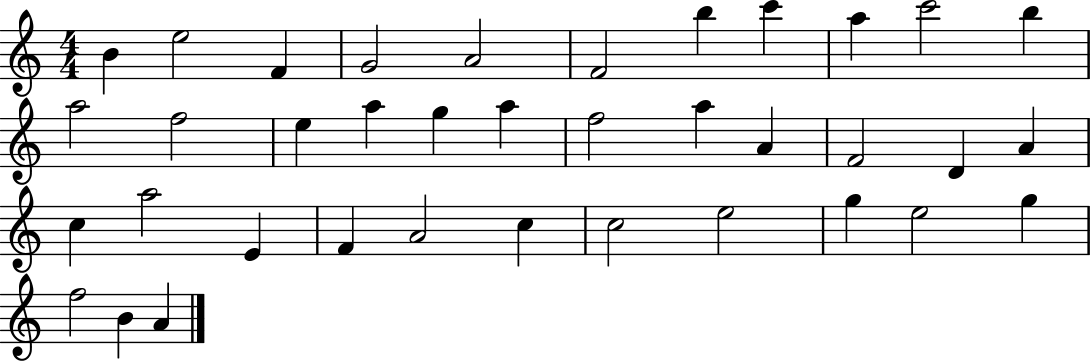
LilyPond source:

{
  \clef treble
  \numericTimeSignature
  \time 4/4
  \key c \major
  b'4 e''2 f'4 | g'2 a'2 | f'2 b''4 c'''4 | a''4 c'''2 b''4 | \break a''2 f''2 | e''4 a''4 g''4 a''4 | f''2 a''4 a'4 | f'2 d'4 a'4 | \break c''4 a''2 e'4 | f'4 a'2 c''4 | c''2 e''2 | g''4 e''2 g''4 | \break f''2 b'4 a'4 | \bar "|."
}